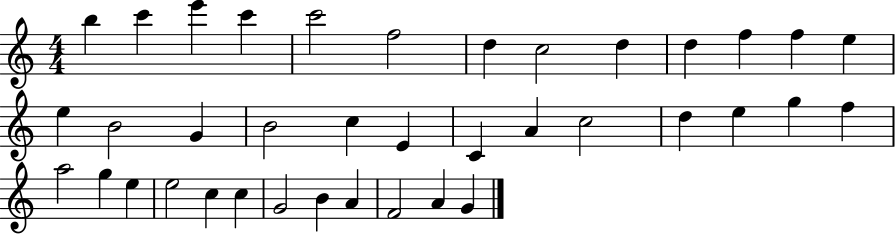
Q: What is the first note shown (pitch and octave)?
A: B5